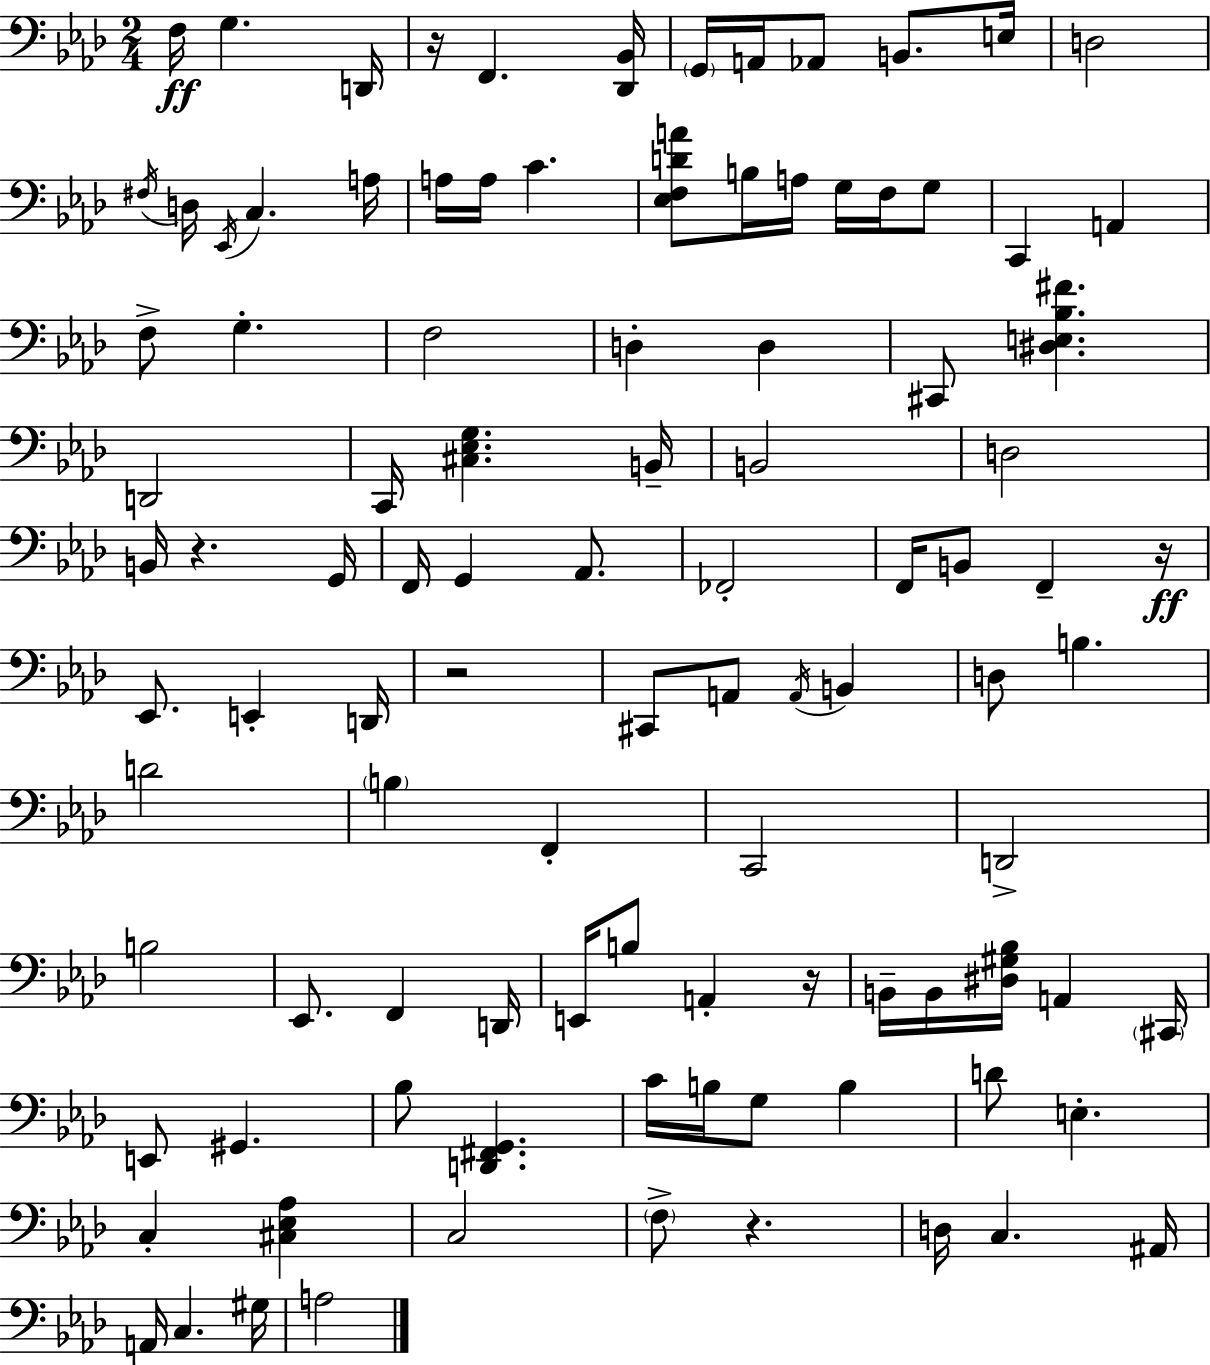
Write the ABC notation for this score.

X:1
T:
M:2/4
L:1/8
K:Fm clef=bass
!ff!F,/2 G,3 =D,,/2 | z/2 F,,3 [D,,B,,]/2 | G,,/2 =A,,/2 _A,, =B,,3/2 =E,/2 | =D,4 |
{/^F,/2} =D,/2 {/E,,/2} C,3 =A,/2 | =A,/2 =A,/2 C3 | [E,F,=D=A] =B,/2 =A,/2 G,/2 F,/2 G, | C,,2 =A,,2 |
!accent!F, .G,3 | F,4 | .=D,2 =D,2 | ^C,, [^D,=E,B,^F]3 |
=D,,4 | C,,/2 [^C,E,G,]3 !tenuto!=B,,/2 | =B,,4 | =D,4 |
=B,,/2 z3 G,,/2 | F,,/2 G,,2 A,,3/2 | ._F,,4 | F,,/2 =B,, !tenuto!F,,2 !ff!z/2 |
E,,3/2 .=E,,2 =D,,/2 | z4 | ^C,, =A,, {/=A,,/2} =B,,2 | =D, =B,3 |
=D4 | =B,2 .F,,2 | C,,4 | !accent!=D,,4 |
=B,4 | E,,3/2 F,,2 =D,,/2 | =E,,/2 =B, .=A,,2 z/2 | !tenuto!=B,,/2 =B,,/2 [^D,^G,_B,]/2 =A,,2 ^C,,/2 |
=E,, ^G,,3 | B, [=D,,^F,,G,,]3 | C/2 =B,/2 G, =B,2 | =D .=E,3 |
.C,2 [^C,E,A,]2 | C,4 | !accent!F, z3 | =D,/2 C,3 ^A,,/2 |
=A,,/2 C,3 ^G,/2 | =A,4 |]